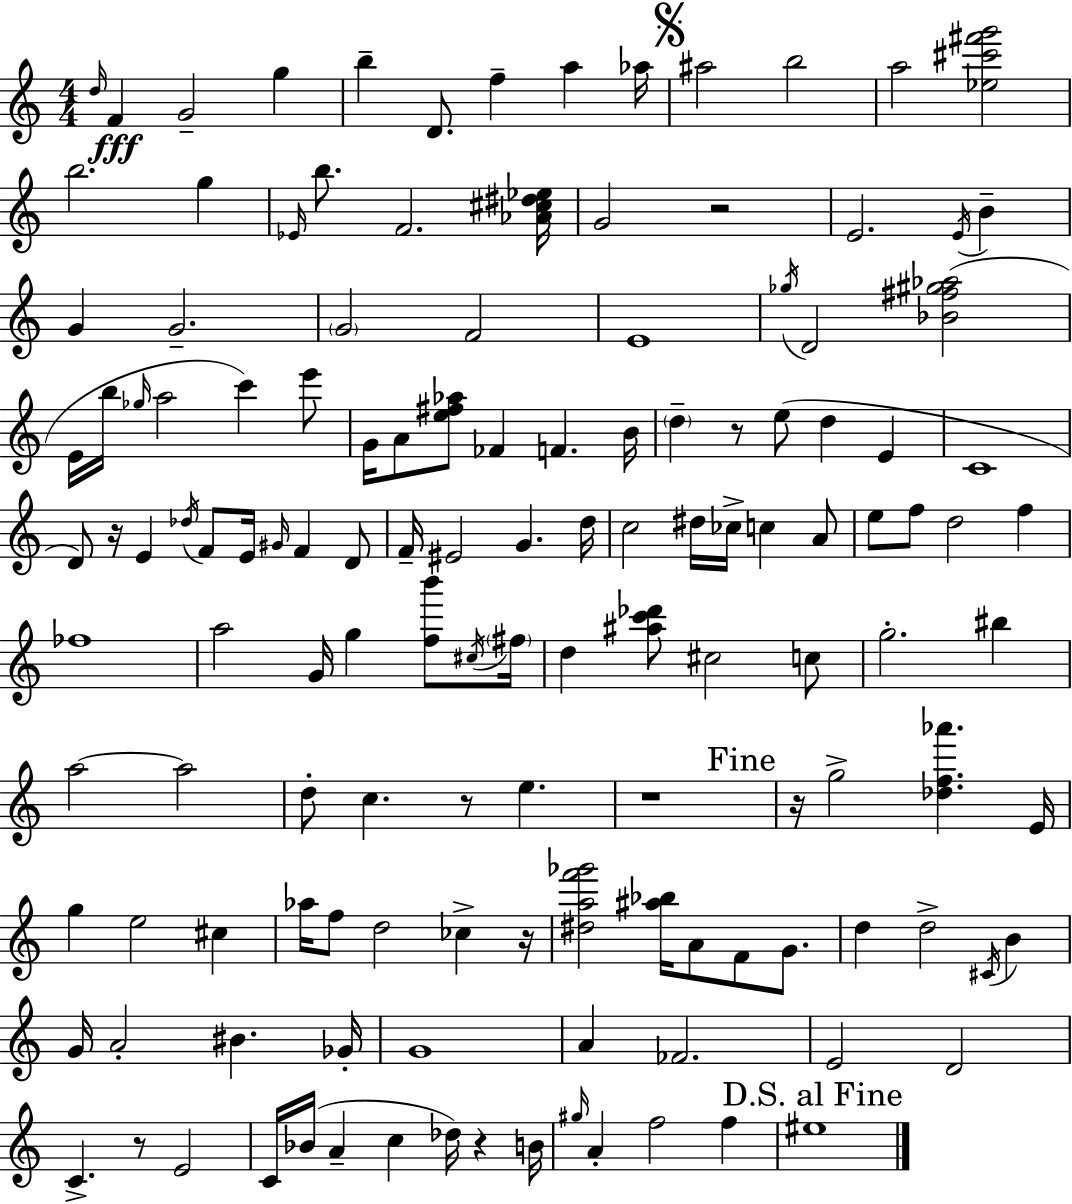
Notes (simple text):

{D5/s} F4/q G4/h G5/q B5/q D4/e. F5/q A5/q Ab5/s A#5/h B5/h A5/h [Eb5,C#6,F#6,G6]/h B5/h. G5/q {Eb4/s} B5/e. F4/h. [Ab4,C#5,D#5,Eb5]/s G4/h R/h E4/h. {E4/s} B4/q G4/q G4/h. G4/h F4/h E4/w {Gb5/s} D4/h [Bb4,F#5,G#5,Ab5]/h E4/s B5/s {Gb5/s} A5/h C6/q E6/e G4/s A4/e [E5,F#5,Ab5]/e Fb4/q F4/q. B4/s D5/q R/e E5/e D5/q E4/q C4/w D4/e R/s E4/q {Db5/s} F4/e E4/s {G#4/s} F4/q D4/e F4/s E#4/h G4/q. D5/s C5/h D#5/s Cb5/s C5/q A4/e E5/e F5/e D5/h F5/q Fb5/w A5/h G4/s G5/q [F5,B6]/e {C#5/s} F#5/s D5/q [A#5,C6,Db6]/e C#5/h C5/e G5/h. B#5/q A5/h A5/h D5/e C5/q. R/e E5/q. R/w R/s G5/h [Db5,F5,Ab6]/q. E4/s G5/q E5/h C#5/q Ab5/s F5/e D5/h Cb5/q R/s [D#5,A5,F6,Gb6]/h [A#5,Bb5]/s A4/e F4/e G4/e. D5/q D5/h {C#4/s} B4/q G4/s A4/h B#4/q. Gb4/s G4/w A4/q Fb4/h. E4/h D4/h C4/q. R/e E4/h C4/s Bb4/s A4/q C5/q Db5/s R/q B4/s {G#5/s} A4/q F5/h F5/q E#5/w